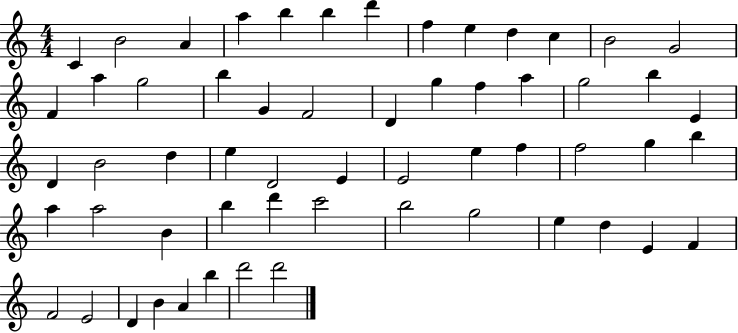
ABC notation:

X:1
T:
M:4/4
L:1/8
K:C
C2 B4 A2 | a2 b2 b2 d'2 | f2 e2 d2 c2 | B4 G4 |
F2 a2 g4 | b2 G2 F4 | D2 g2 f2 a2 | g4 b2 E2 |
D2 B4 d2 | e2 D4 E2 | E4 e2 f2 | f4 g2 b2 |
a2 a4 B2 | b2 d'2 c'4 | b4 g4 | e2 d2 E2 F2 |
F4 E4 | D2 B2 A2 b2 | d'4 d'4 |]